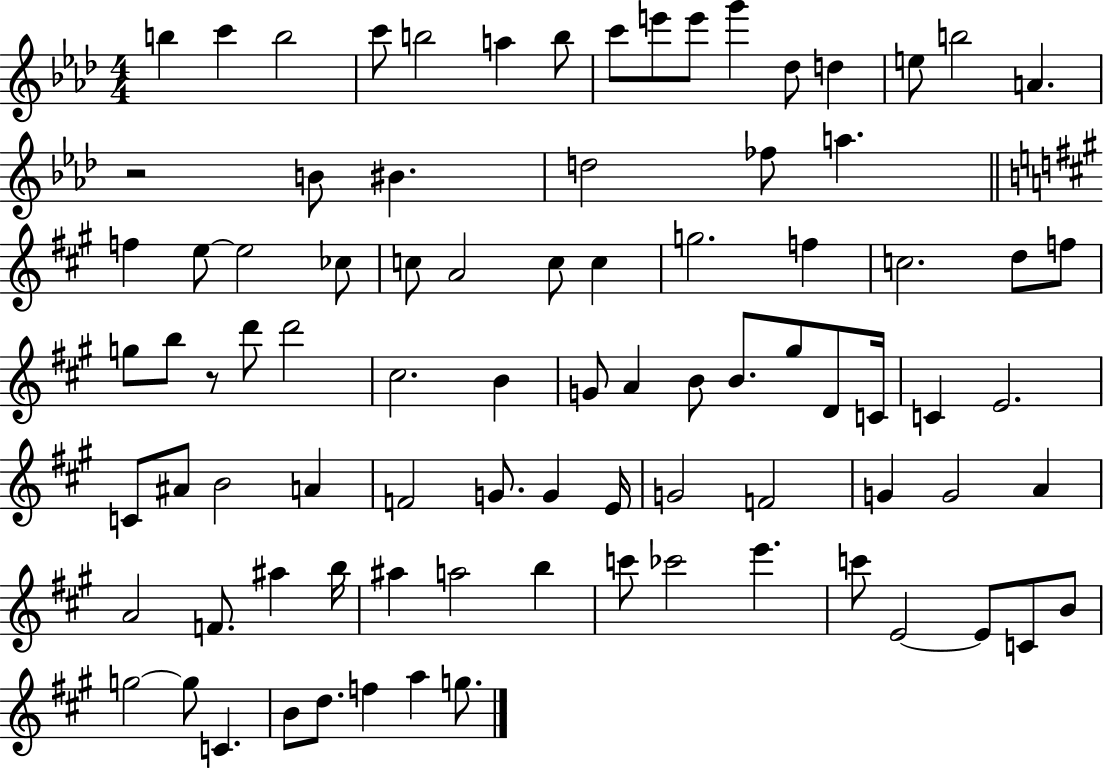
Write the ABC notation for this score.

X:1
T:
M:4/4
L:1/8
K:Ab
=b2 c'2 =b4 | c' =b4 =a2 =b | c' =e' =e' g'2 d =d2 | =e =b4 =A3 |
z4 =B ^B3 | =d4 _f =a3 ||
K:A
=f2 e- e4 _c | =c A4 =c =c2 | =g6 =f2 | =c6 d =f |
=g b z d' d'4 | c6 B2 | =G A2 B B3/2 ^g D =C/2 | =C2 E6 |
=C ^A B4 =A2 | =F4 =G3/2 =G2 E/2 | =G4 =F4 | =G2 =G4 A2 |
A4 =F3/2 ^a2 b/2 | ^a2 =a4 b2 | =c' _c'4 e'3 | =c' E4- E =C B |
=g4- =g =C3 | B d3/2 =f2 a2 =g3/2 |]